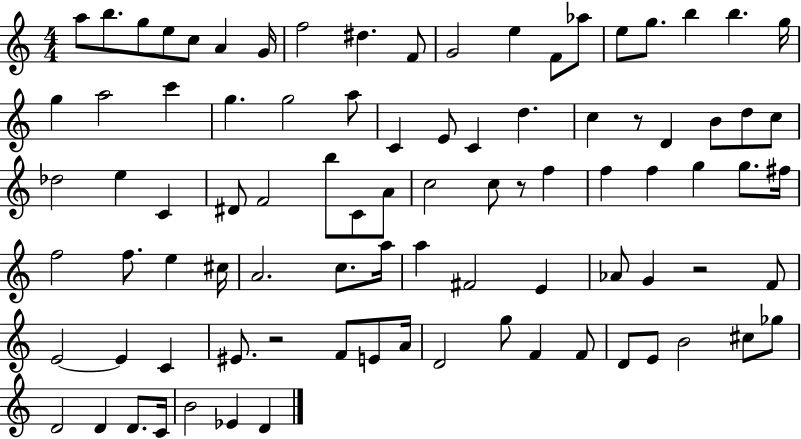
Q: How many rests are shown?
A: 4